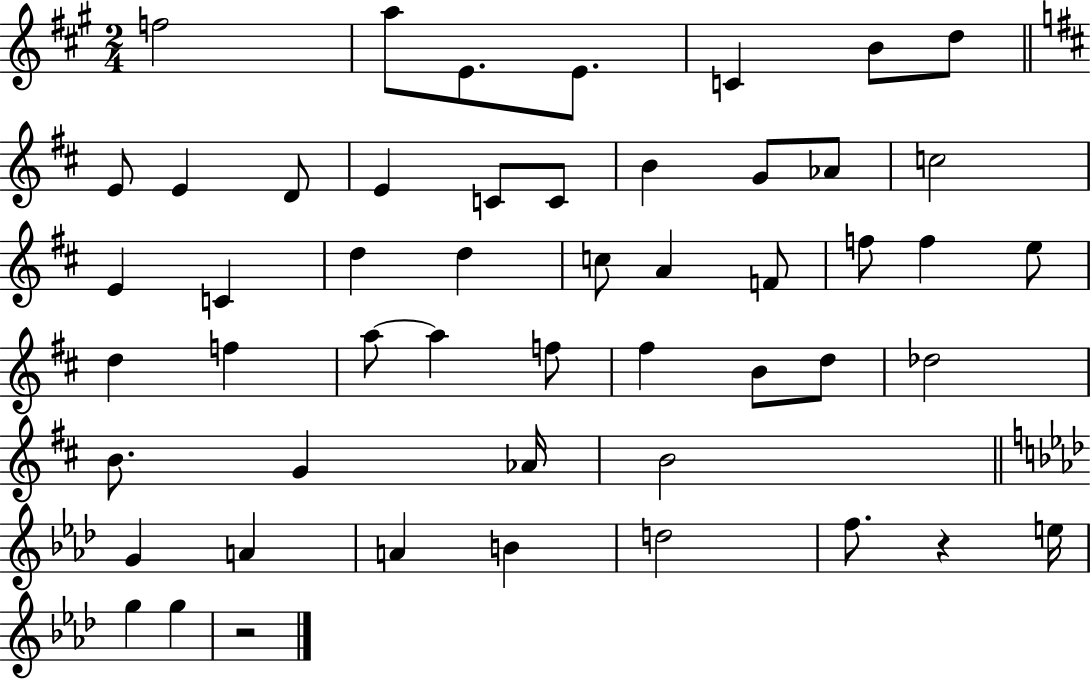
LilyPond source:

{
  \clef treble
  \numericTimeSignature
  \time 2/4
  \key a \major
  f''2 | a''8 e'8. e'8. | c'4 b'8 d''8 | \bar "||" \break \key d \major e'8 e'4 d'8 | e'4 c'8 c'8 | b'4 g'8 aes'8 | c''2 | \break e'4 c'4 | d''4 d''4 | c''8 a'4 f'8 | f''8 f''4 e''8 | \break d''4 f''4 | a''8~ a''4 f''8 | fis''4 b'8 d''8 | des''2 | \break b'8. g'4 aes'16 | b'2 | \bar "||" \break \key f \minor g'4 a'4 | a'4 b'4 | d''2 | f''8. r4 e''16 | \break g''4 g''4 | r2 | \bar "|."
}